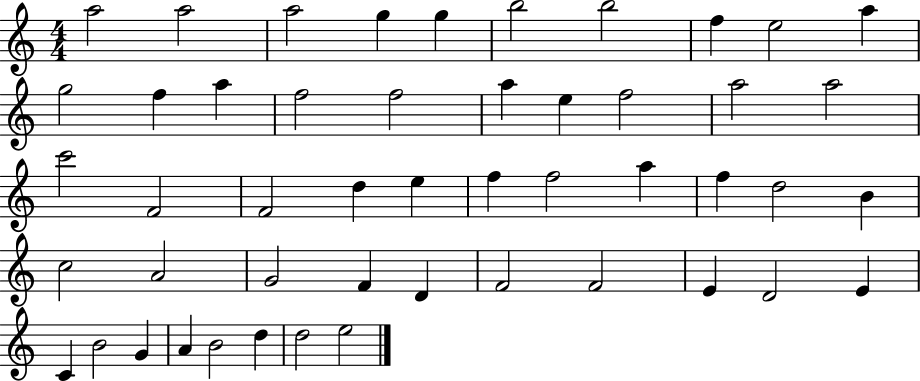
A5/h A5/h A5/h G5/q G5/q B5/h B5/h F5/q E5/h A5/q G5/h F5/q A5/q F5/h F5/h A5/q E5/q F5/h A5/h A5/h C6/h F4/h F4/h D5/q E5/q F5/q F5/h A5/q F5/q D5/h B4/q C5/h A4/h G4/h F4/q D4/q F4/h F4/h E4/q D4/h E4/q C4/q B4/h G4/q A4/q B4/h D5/q D5/h E5/h